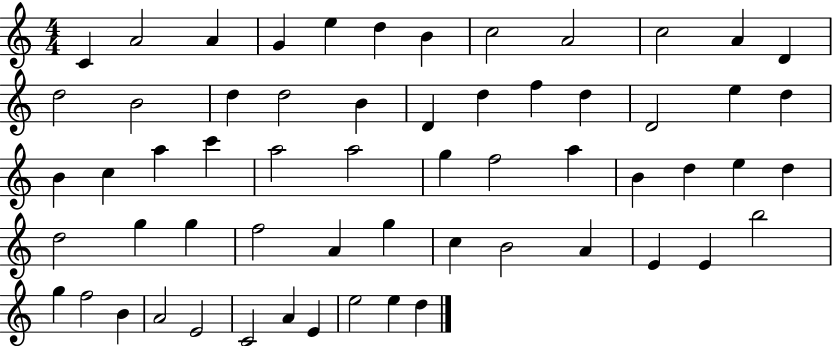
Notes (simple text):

C4/q A4/h A4/q G4/q E5/q D5/q B4/q C5/h A4/h C5/h A4/q D4/q D5/h B4/h D5/q D5/h B4/q D4/q D5/q F5/q D5/q D4/h E5/q D5/q B4/q C5/q A5/q C6/q A5/h A5/h G5/q F5/h A5/q B4/q D5/q E5/q D5/q D5/h G5/q G5/q F5/h A4/q G5/q C5/q B4/h A4/q E4/q E4/q B5/h G5/q F5/h B4/q A4/h E4/h C4/h A4/q E4/q E5/h E5/q D5/q